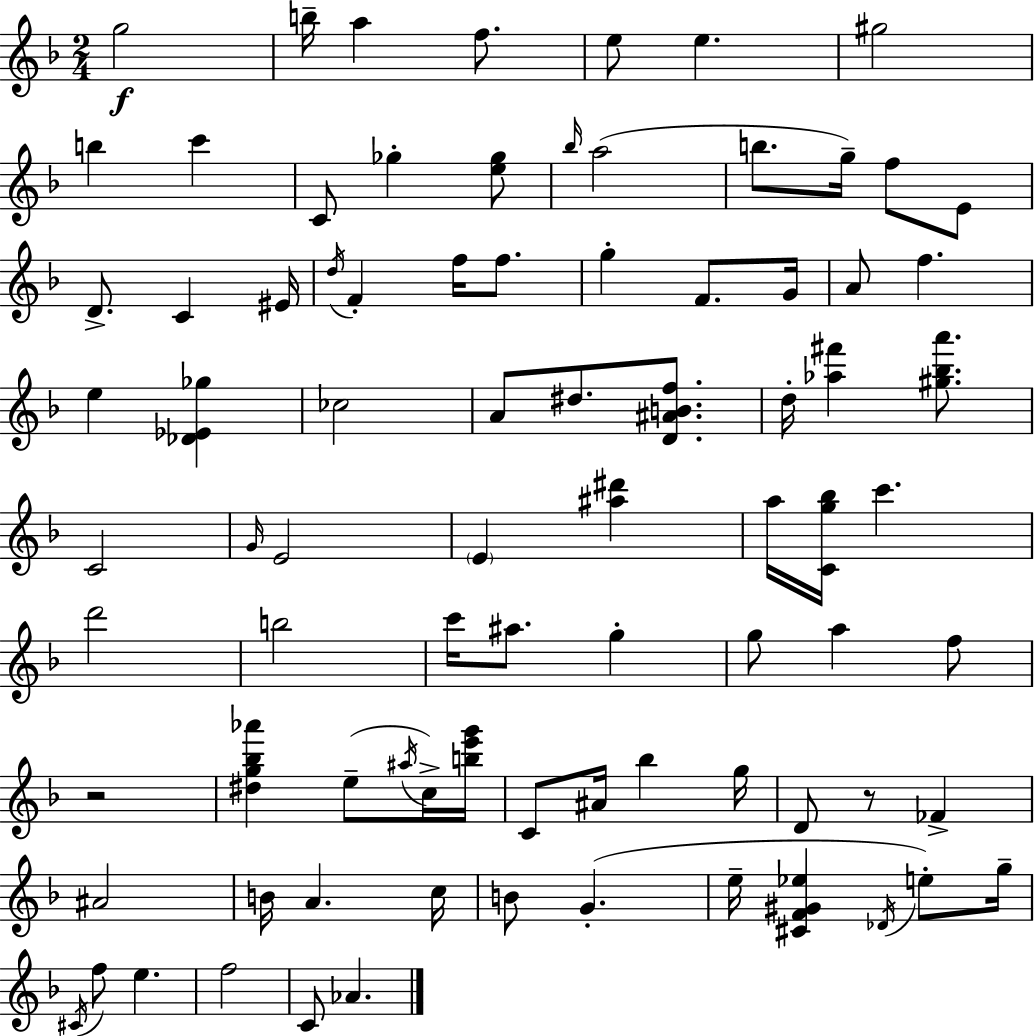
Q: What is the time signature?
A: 2/4